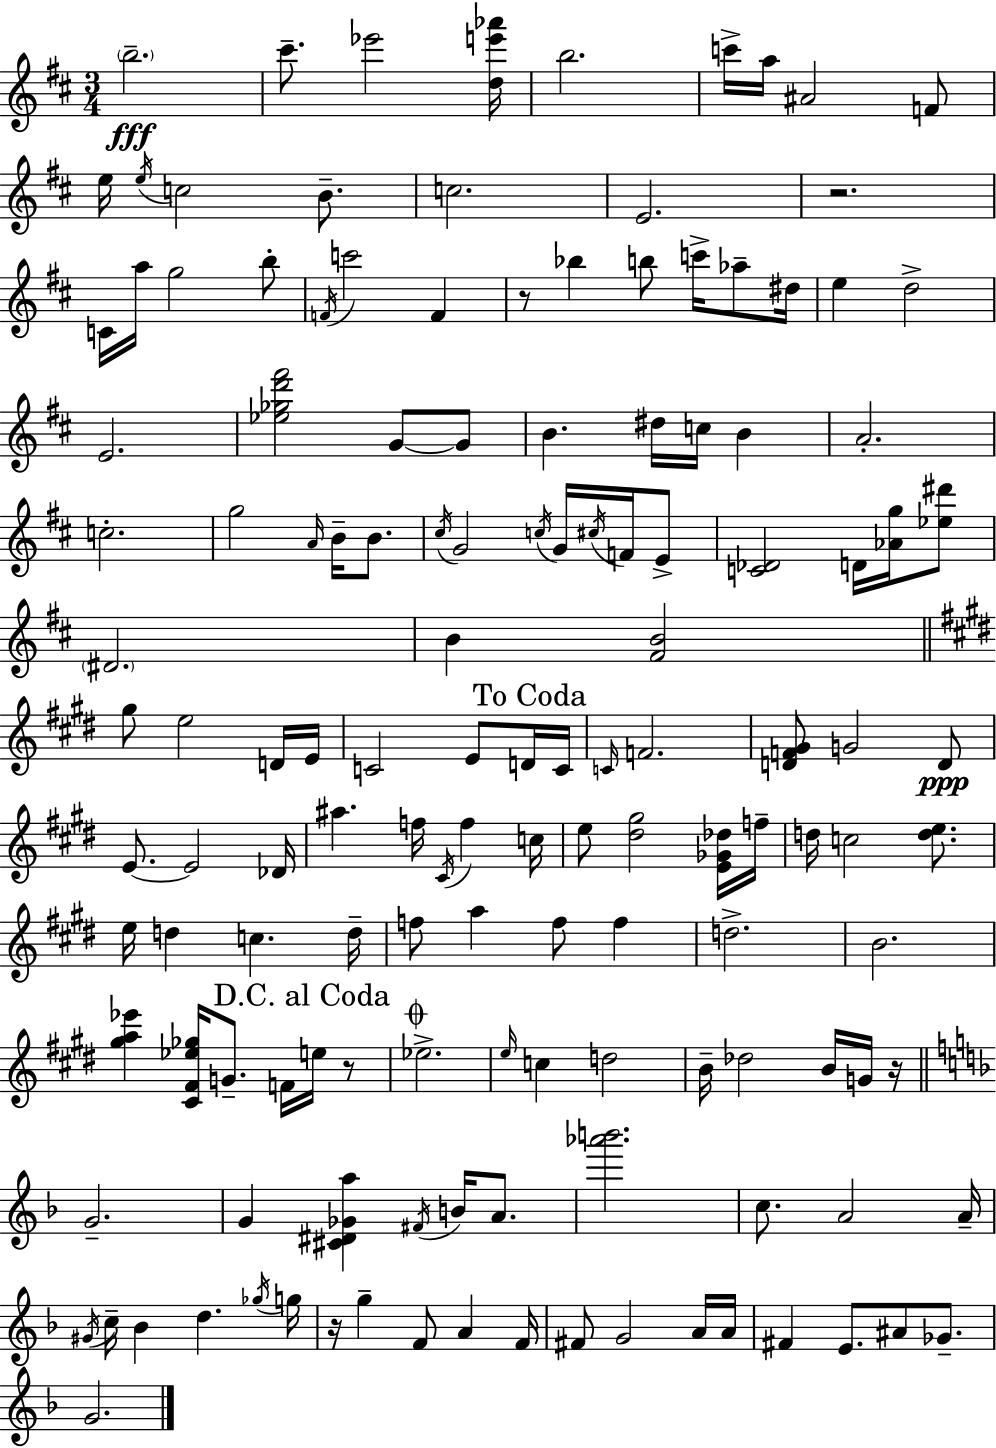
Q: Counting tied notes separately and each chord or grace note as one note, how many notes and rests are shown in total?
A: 142